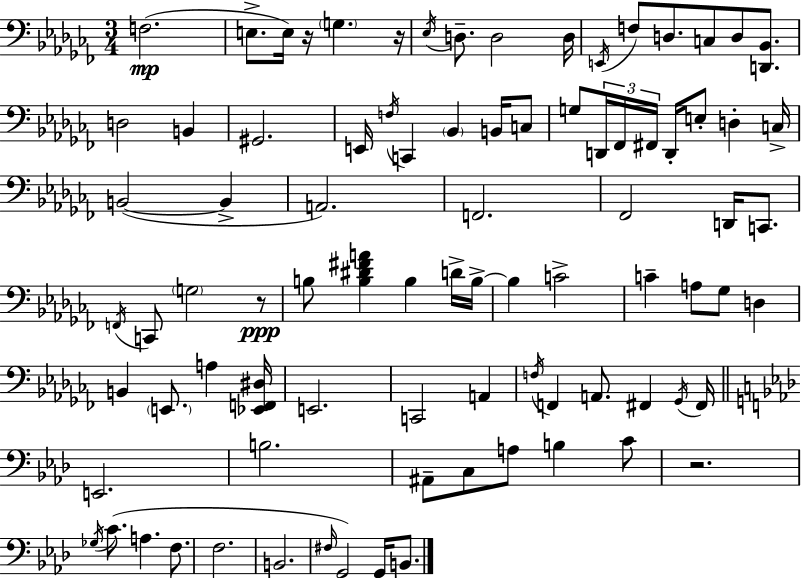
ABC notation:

X:1
T:
M:3/4
L:1/8
K:Abm clef=bass
(!mp!=F,6 | !accent!=E,3/2 =E,/2) z/2 =G,3 z/2 | {/E,/2} !tenuto!=D,3/2 =D,4 =D,/2 | {/=E,,/2} =F, =D,3/2 =C, =D, [=D,,B,,]3/2 |
=D,4 =B,,2 | ^G,,6 | =E,,/2 {/=F,/2} =C,,2 B,,2 =B,,/2 =C, | =G, (3=D,,/2 F,,/2 ^F,,/2 .=D,,/2 .=E, .=D,2 !accent!=C,/2 |
(=B,,4- !accent!=B,,2 | =A,,6) | =F,,6 | F,,4 =D,,/2 =C,,3/2 |
{/=F,,/2} =C,, =G,4 !ppp!z | =B, [=B,^D^F=A]2 =B,2 !accent!=D/2 !accent!=B,/2- | =B,2 !accent!=C4 | !tenuto!=C2 =A, G, =D,2 |
=B,,2 =E,,3/2 =A,2 [_E,,=F,,^D,]/2 | =E,,6 | =C,,4 =A,,2 | {/=F,/2} =F,,2 =A,,3/2 ^F,,2 {/G,,/2} ^F,,/2 ||
K:Fm clef=bass
=E,,6 | =B,6 | !tenuto!^A,, C, =A, =B,2 C | z6 |
{/_G,/2} (C3/2 =A,3 F,3/2 | F,6 | =B,,6 | {^F,/2} G,,4) G,,/2 =B,,3/2 |]